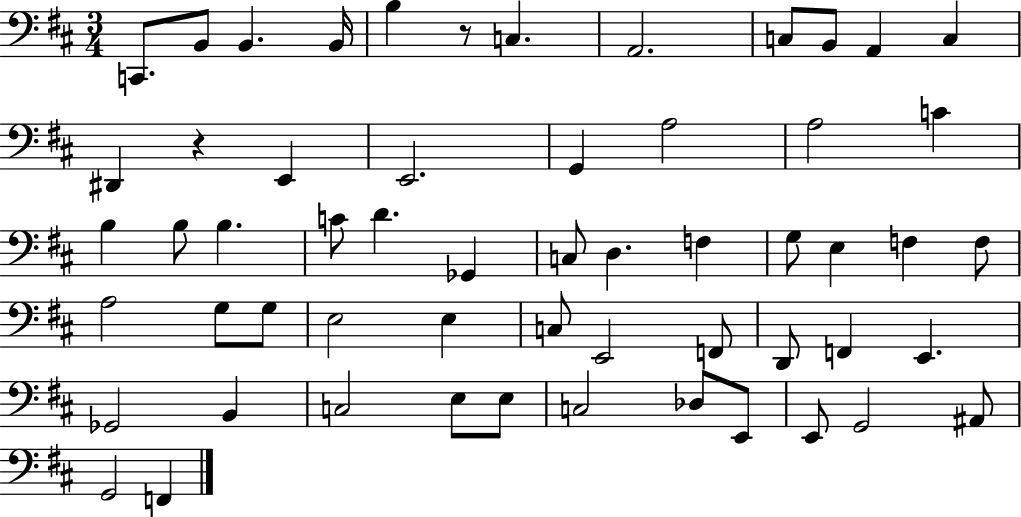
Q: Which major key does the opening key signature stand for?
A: D major